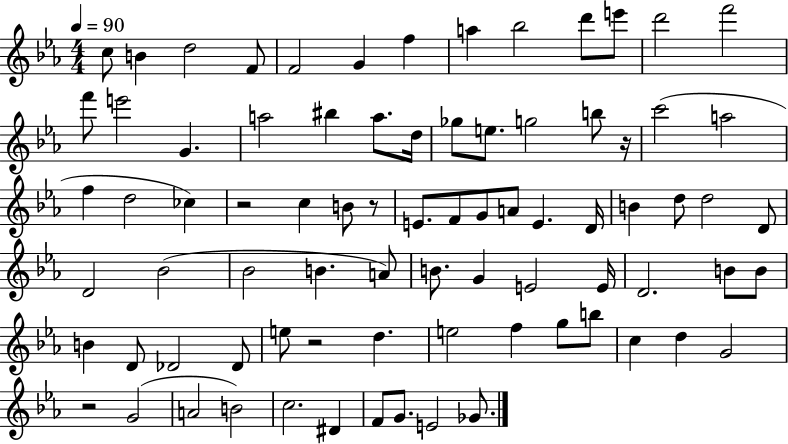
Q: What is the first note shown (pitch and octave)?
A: C5